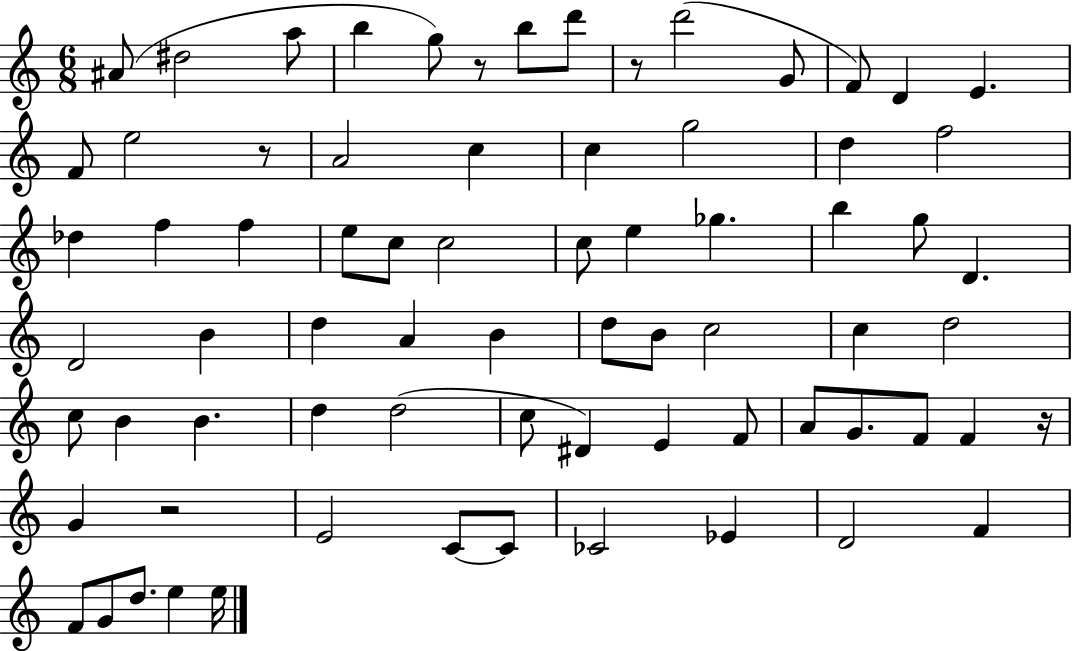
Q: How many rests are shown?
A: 5